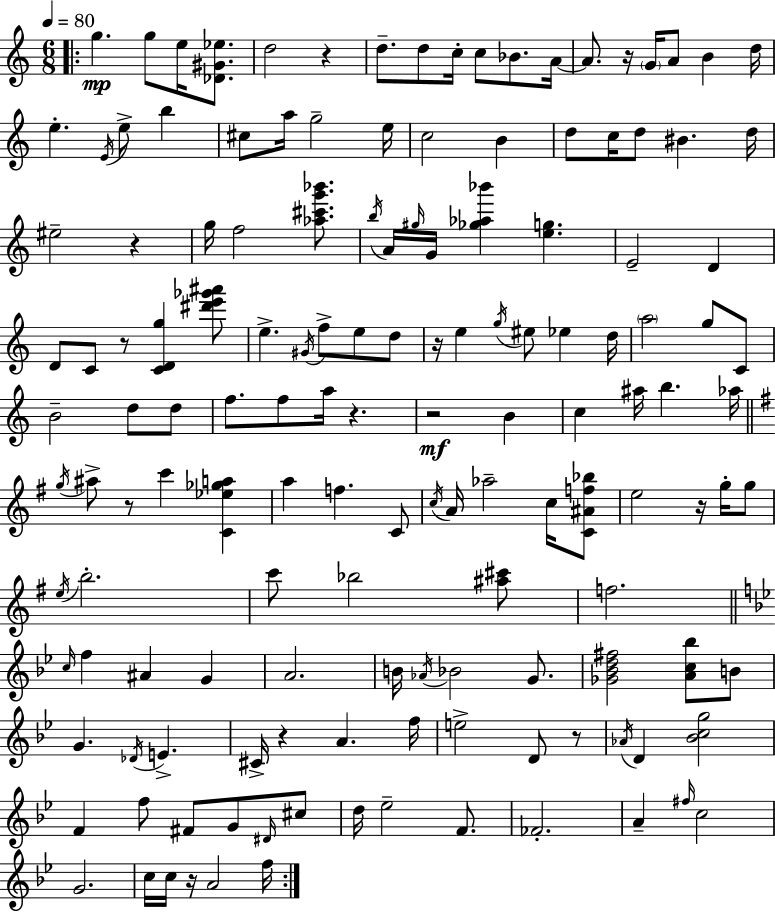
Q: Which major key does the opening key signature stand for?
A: C major